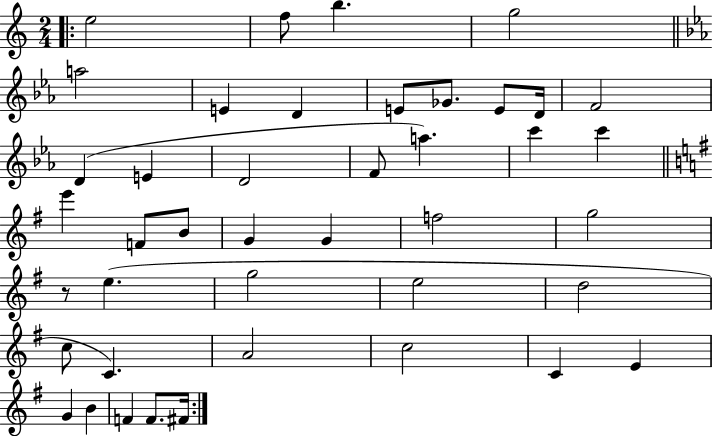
X:1
T:
M:2/4
L:1/8
K:C
|: e4 | f b3 | g4 ||
K:Cm
=a4 | =E2 D2 | =E _G3/2 =E D/2 | F4 |
(D2 =E2 | D4 | F =a3) | c'2 c'2 ||
K:Em
e'2 =F B | G2 G2 | =f4 | g4 |
z (e3 | g4 | e4 | d4 |
c C3) | A4 | c4 | C2 E2 |
G2 B2 | =F2 =F3/2 ^F/2 :|